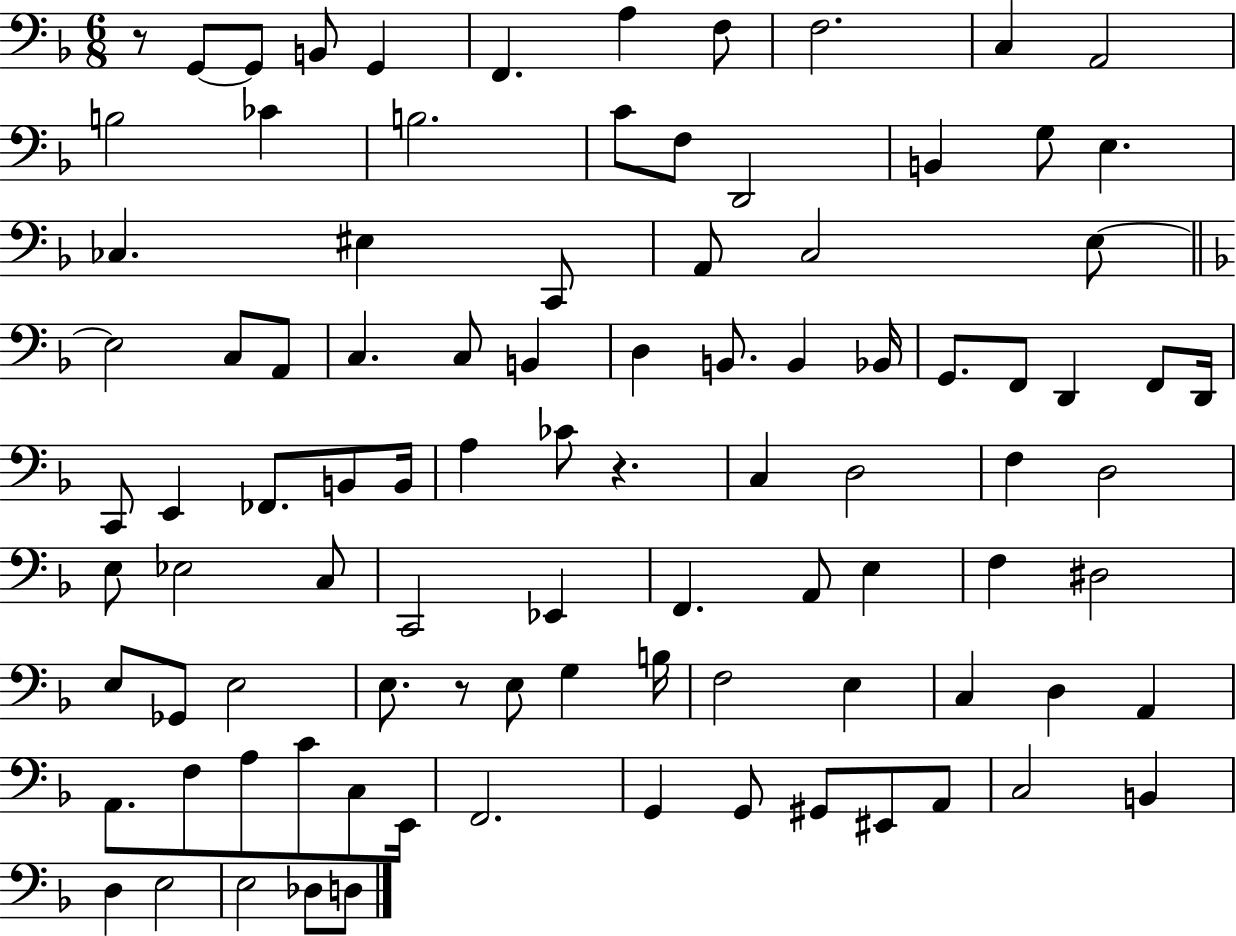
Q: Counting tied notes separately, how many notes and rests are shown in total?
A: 95